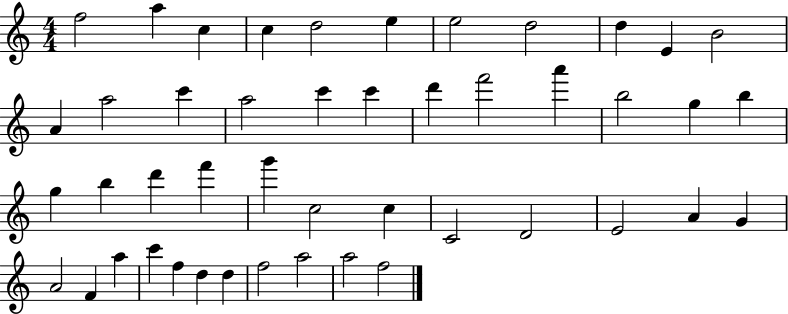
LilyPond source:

{
  \clef treble
  \numericTimeSignature
  \time 4/4
  \key c \major
  f''2 a''4 c''4 | c''4 d''2 e''4 | e''2 d''2 | d''4 e'4 b'2 | \break a'4 a''2 c'''4 | a''2 c'''4 c'''4 | d'''4 f'''2 a'''4 | b''2 g''4 b''4 | \break g''4 b''4 d'''4 f'''4 | g'''4 c''2 c''4 | c'2 d'2 | e'2 a'4 g'4 | \break a'2 f'4 a''4 | c'''4 f''4 d''4 d''4 | f''2 a''2 | a''2 f''2 | \break \bar "|."
}